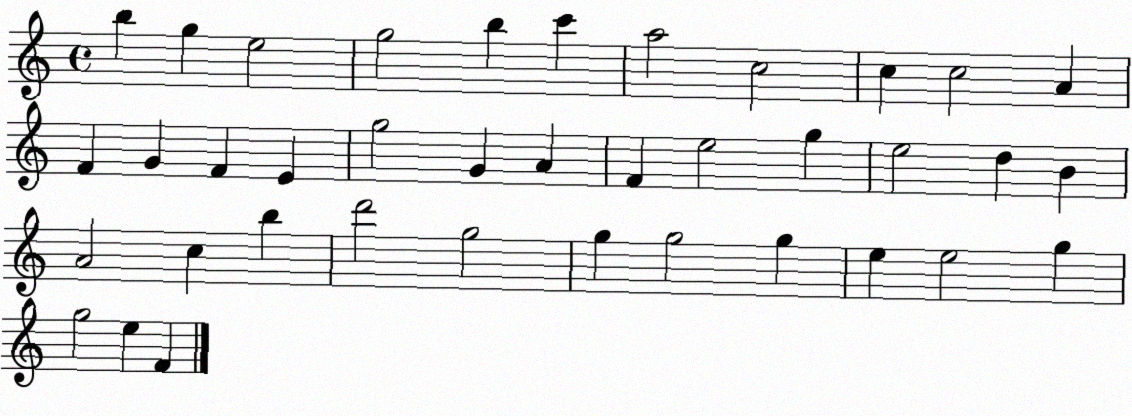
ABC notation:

X:1
T:
M:C
L:1/8
K:C
b2 g2 e4 | g4 b2 c'2 | a4 c4 | c2 c4 A2 |
F2 G2 F2 E2 | g4 G2 A2 | F2 e4 g2 | e4 d2 B2 |
A4 c2 b2 | d'4 g4 | g2 g4 g2 | e2 e4 g2 |
g4 e2 F2 |]